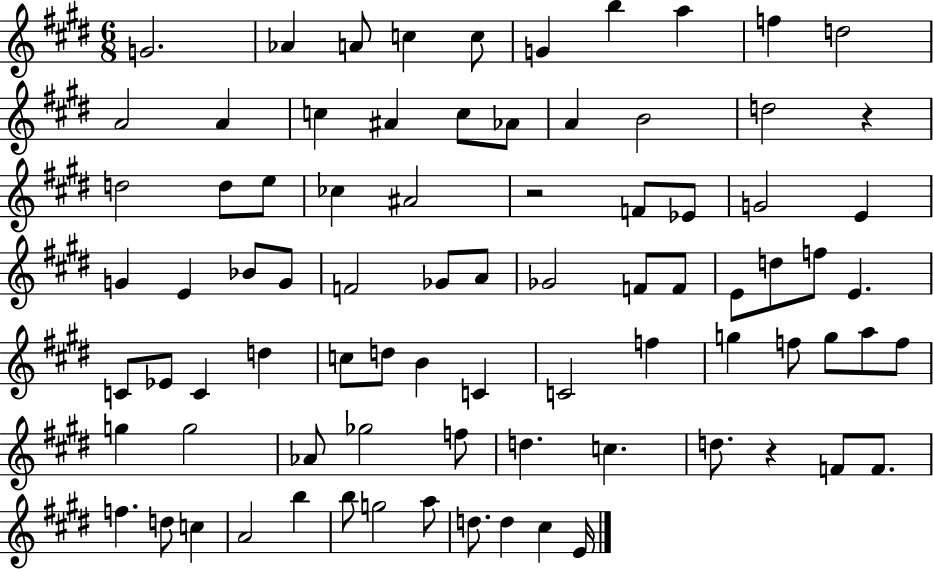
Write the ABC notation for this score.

X:1
T:
M:6/8
L:1/8
K:E
=G6 | _A2 =A =c2 =c | =G2 b2 a2 | =f2 =d4 |
A4 A2 | =c2 ^A2 =c _A | A2 B4 | =d4 z2 |
=d4 =d e | _c2 ^A4 | z4 =F _E | =G4 E2 |
=G2 E2 _B =G | =F4 _G A | _G4 =F =F | E =d =f E3 |
=C _E =C2 =d2 | =c =d B2 =C2 | =C4 =f2 | =g2 =f =g a =f |
=g2 =g4 | _A _g4 =f | =d3 =c3 | =d3/2 z2 =F =F3/2 |
=f3 =d =c2 | A4 b2 | b =g4 a | =d3/2 =d2 c2 E/2 |]